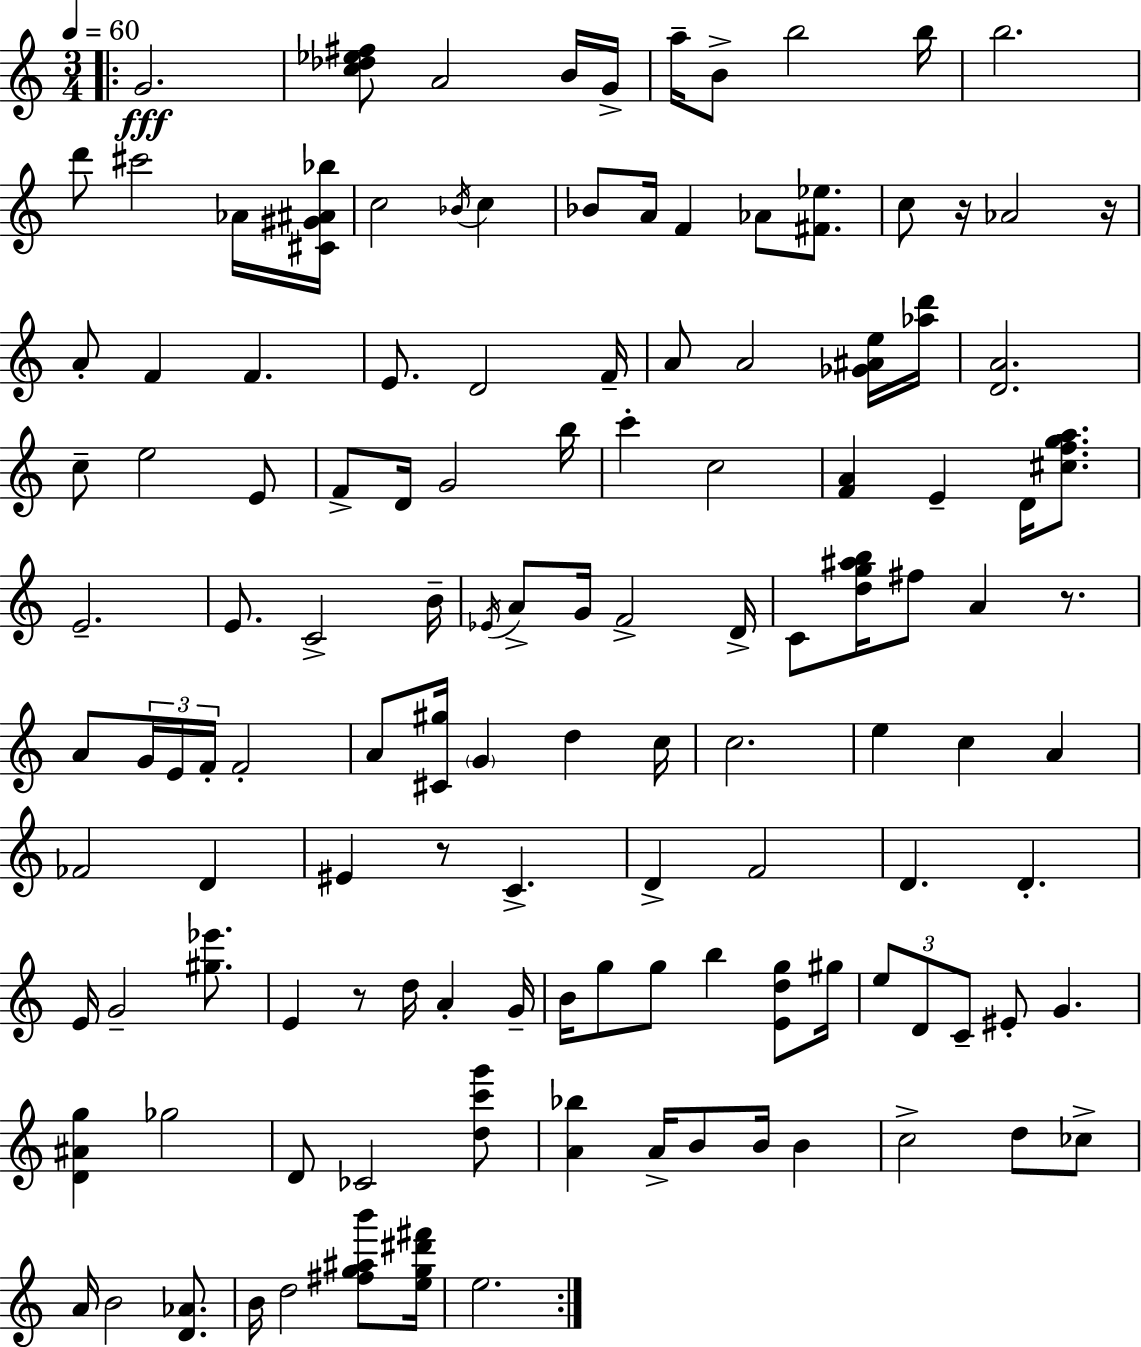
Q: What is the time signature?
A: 3/4